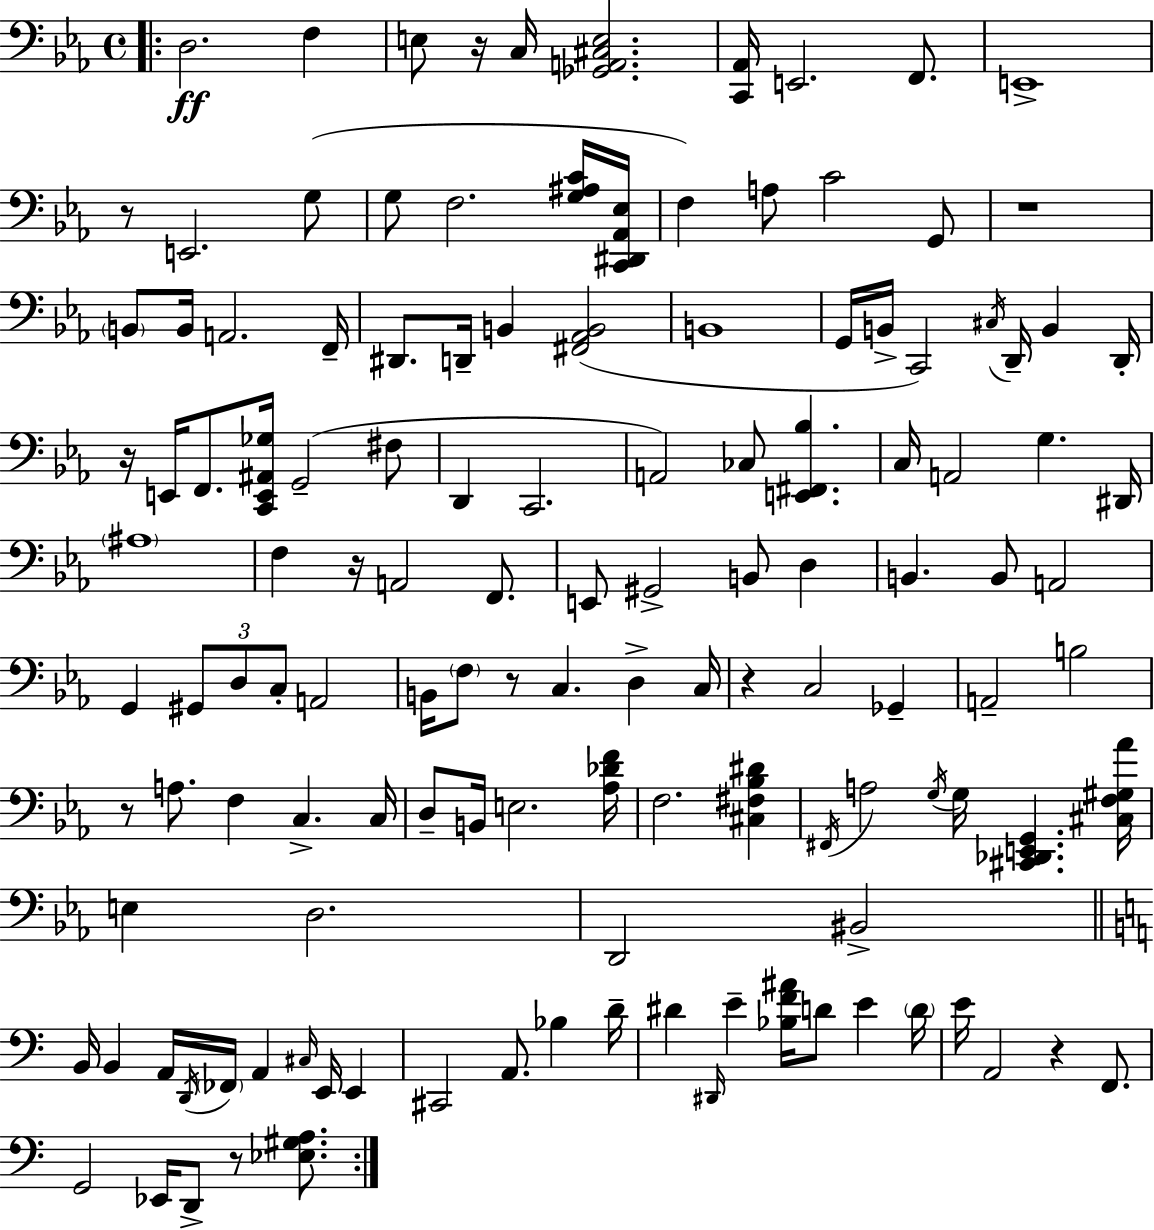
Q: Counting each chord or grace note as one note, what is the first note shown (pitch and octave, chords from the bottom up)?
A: D3